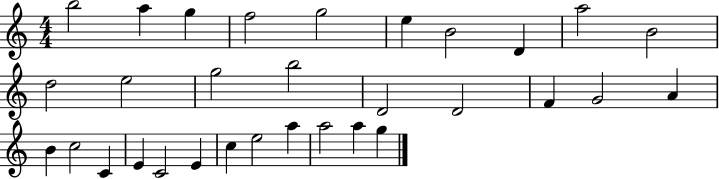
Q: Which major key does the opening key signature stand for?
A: C major